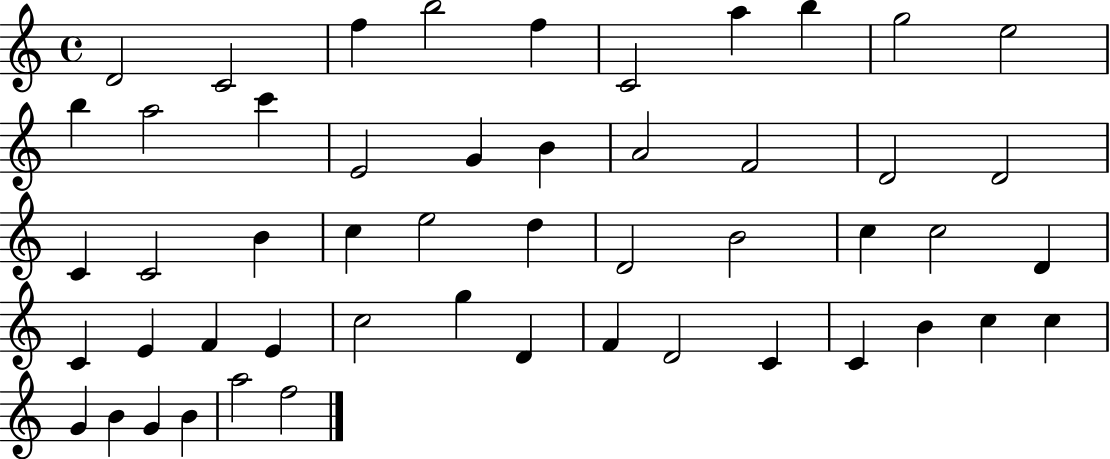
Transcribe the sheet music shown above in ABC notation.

X:1
T:
M:C
L:1/8
K:C
D4 C4 | f2 b4 f2 | C4 a2 b2 | g4 e4 |
b2 a4 c'2 | E4 G2 B2 | A4 F4 | D4 D4 |
C2 C4 B2 | c2 e4 d2 | D4 B4 | c2 c4 D2 |
C2 E2 F2 E2 | c4 g2 D2 | F2 D4 C2 | C2 B2 c2 c2 |
G2 B2 G2 B2 | a4 f4 |]